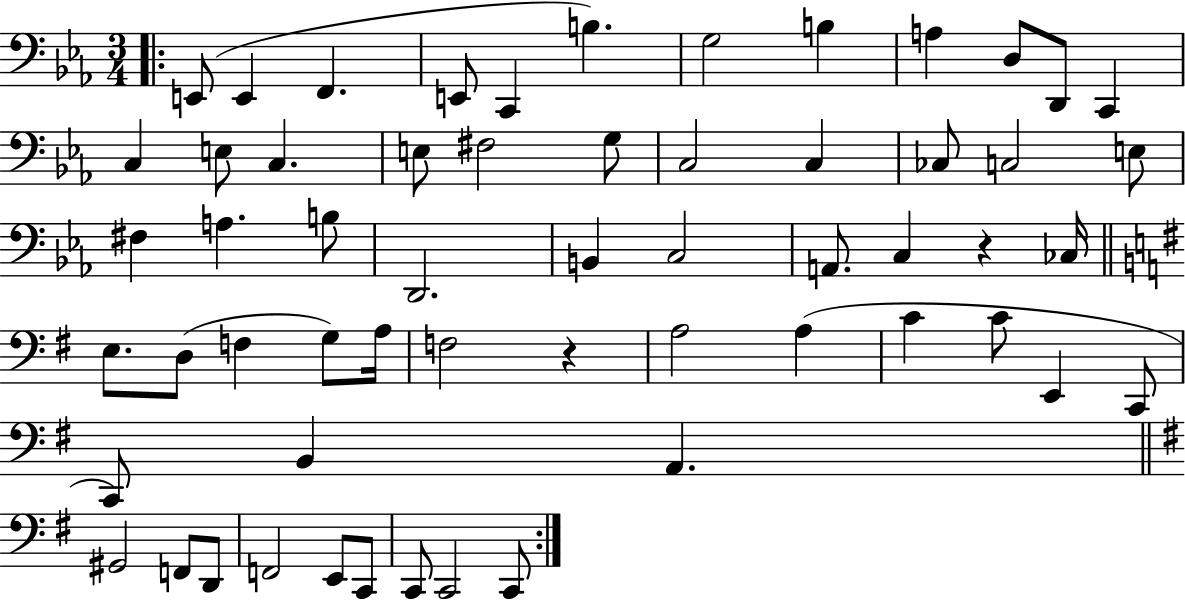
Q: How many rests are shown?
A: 2